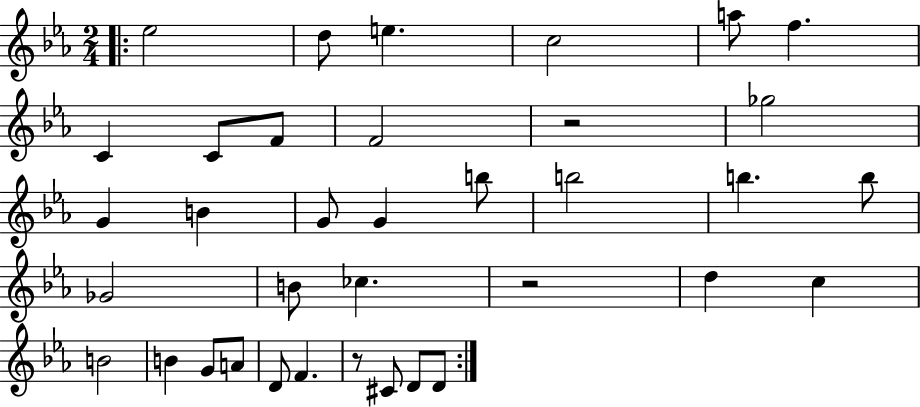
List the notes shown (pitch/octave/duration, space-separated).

Eb5/h D5/e E5/q. C5/h A5/e F5/q. C4/q C4/e F4/e F4/h R/h Gb5/h G4/q B4/q G4/e G4/q B5/e B5/h B5/q. B5/e Gb4/h B4/e Cb5/q. R/h D5/q C5/q B4/h B4/q G4/e A4/e D4/e F4/q. R/e C#4/e D4/e D4/e